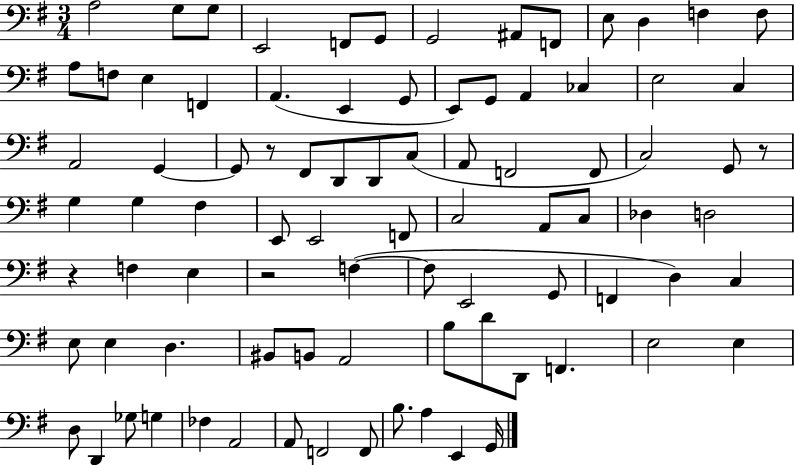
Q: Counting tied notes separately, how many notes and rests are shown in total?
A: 87